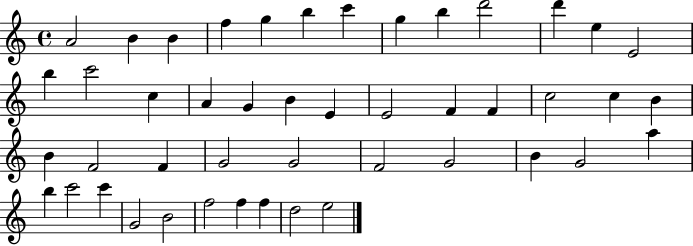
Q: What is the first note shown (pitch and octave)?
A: A4